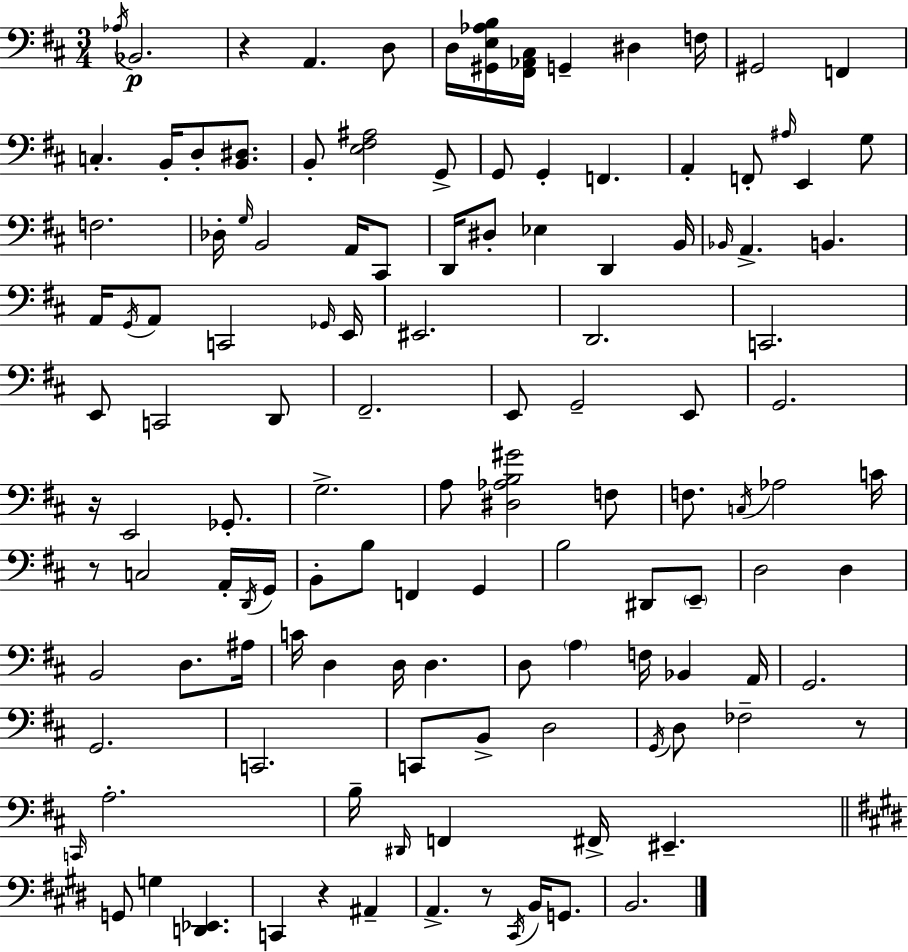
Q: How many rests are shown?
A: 6